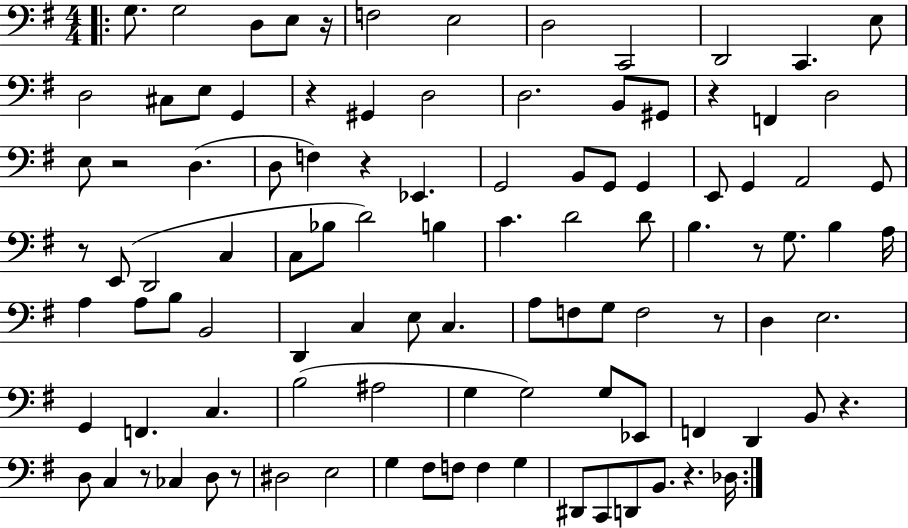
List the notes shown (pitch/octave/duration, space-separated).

G3/e. G3/h D3/e E3/e R/s F3/h E3/h D3/h C2/h D2/h C2/q. E3/e D3/h C#3/e E3/e G2/q R/q G#2/q D3/h D3/h. B2/e G#2/e R/q F2/q D3/h E3/e R/h D3/q. D3/e F3/q R/q Eb2/q. G2/h B2/e G2/e G2/q E2/e G2/q A2/h G2/e R/e E2/e D2/h C3/q C3/e Bb3/e D4/h B3/q C4/q. D4/h D4/e B3/q. R/e G3/e. B3/q A3/s A3/q A3/e B3/e B2/h D2/q C3/q E3/e C3/q. A3/e F3/e G3/e F3/h R/e D3/q E3/h. G2/q F2/q. C3/q. B3/h A#3/h G3/q G3/h G3/e Eb2/e F2/q D2/q B2/e R/q. D3/e C3/q R/e Cb3/q D3/e R/e D#3/h E3/h G3/q F#3/e F3/e F3/q G3/q D#2/e C2/e D2/e B2/e. R/q. Db3/s